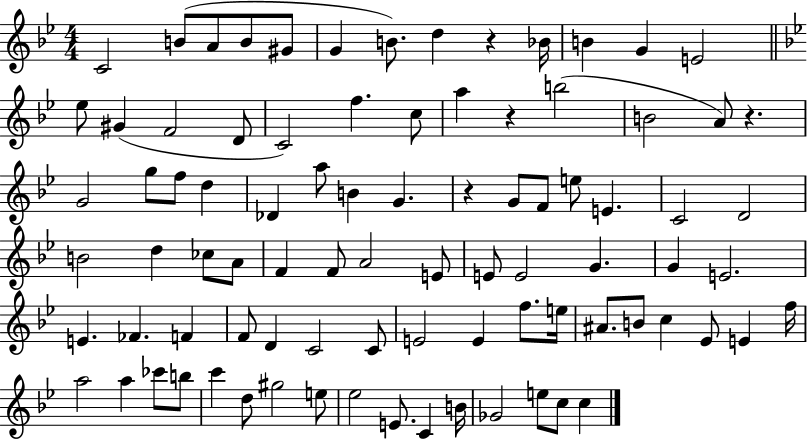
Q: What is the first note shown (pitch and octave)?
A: C4